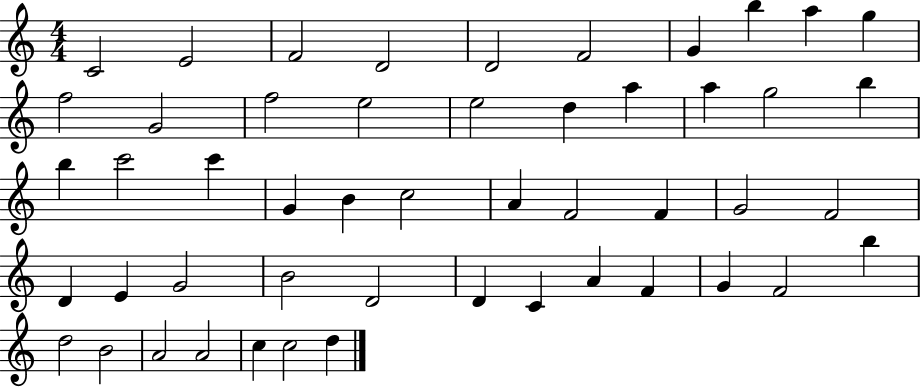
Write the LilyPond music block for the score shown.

{
  \clef treble
  \numericTimeSignature
  \time 4/4
  \key c \major
  c'2 e'2 | f'2 d'2 | d'2 f'2 | g'4 b''4 a''4 g''4 | \break f''2 g'2 | f''2 e''2 | e''2 d''4 a''4 | a''4 g''2 b''4 | \break b''4 c'''2 c'''4 | g'4 b'4 c''2 | a'4 f'2 f'4 | g'2 f'2 | \break d'4 e'4 g'2 | b'2 d'2 | d'4 c'4 a'4 f'4 | g'4 f'2 b''4 | \break d''2 b'2 | a'2 a'2 | c''4 c''2 d''4 | \bar "|."
}